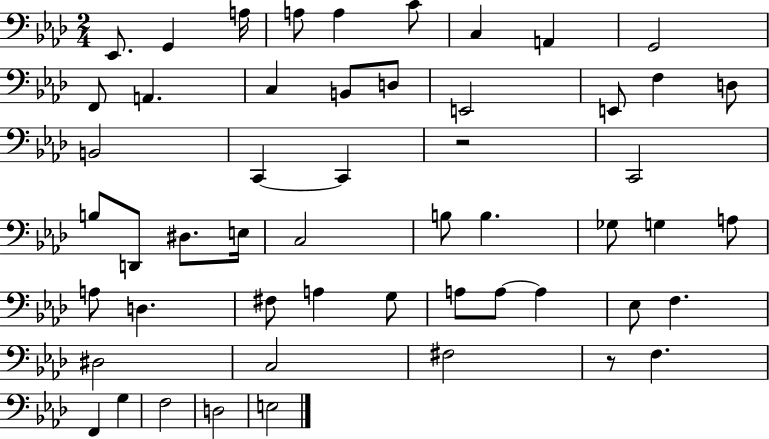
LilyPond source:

{
  \clef bass
  \numericTimeSignature
  \time 2/4
  \key aes \major
  ees,8. g,4 a16 | a8 a4 c'8 | c4 a,4 | g,2 | \break f,8 a,4. | c4 b,8 d8 | e,2 | e,8 f4 d8 | \break b,2 | c,4~ c,4 | r2 | c,2 | \break b8 d,8 dis8. e16 | c2 | b8 b4. | ges8 g4 a8 | \break a8 d4. | fis8 a4 g8 | a8 a8~ a4 | ees8 f4. | \break dis2 | c2 | fis2 | r8 f4. | \break f,4 g4 | f2 | d2 | e2 | \break \bar "|."
}